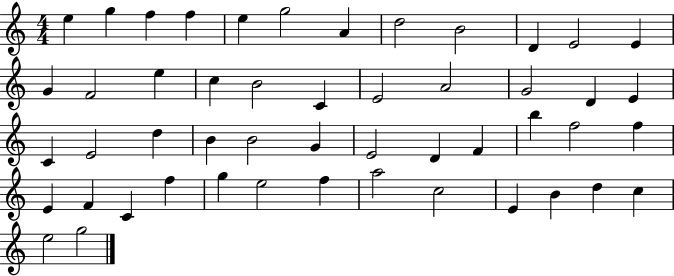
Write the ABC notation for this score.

X:1
T:
M:4/4
L:1/8
K:C
e2 g2 f2 f2 | e2 g4 A2 | d4 B4 | D2 E4 E2 |
G2 F4 e2 | c2 B4 C2 | E4 A4 | G4 D2 E2 |
C2 E4 d2 | B2 B4 G2 | E4 D2 F2 | b2 f4 f2 |
E2 F2 C2 f2 | g2 e4 f2 | a4 c4 | E2 B2 d2 c2 |
e4 g4 |]